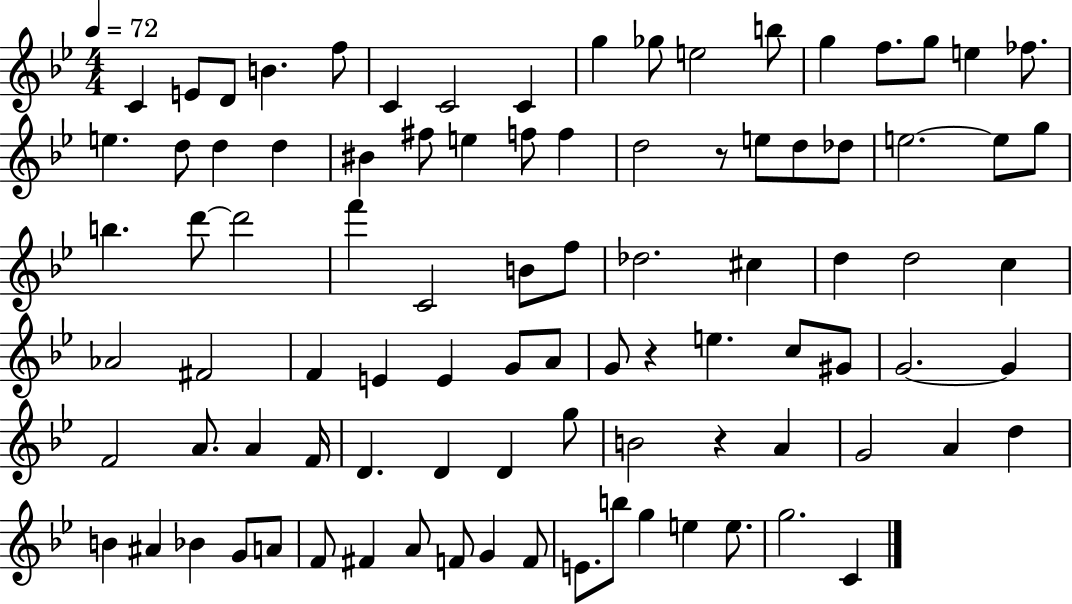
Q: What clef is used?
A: treble